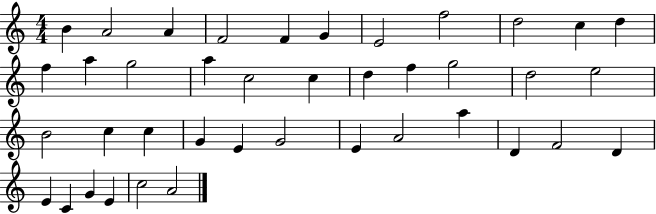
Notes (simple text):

B4/q A4/h A4/q F4/h F4/q G4/q E4/h F5/h D5/h C5/q D5/q F5/q A5/q G5/h A5/q C5/h C5/q D5/q F5/q G5/h D5/h E5/h B4/h C5/q C5/q G4/q E4/q G4/h E4/q A4/h A5/q D4/q F4/h D4/q E4/q C4/q G4/q E4/q C5/h A4/h